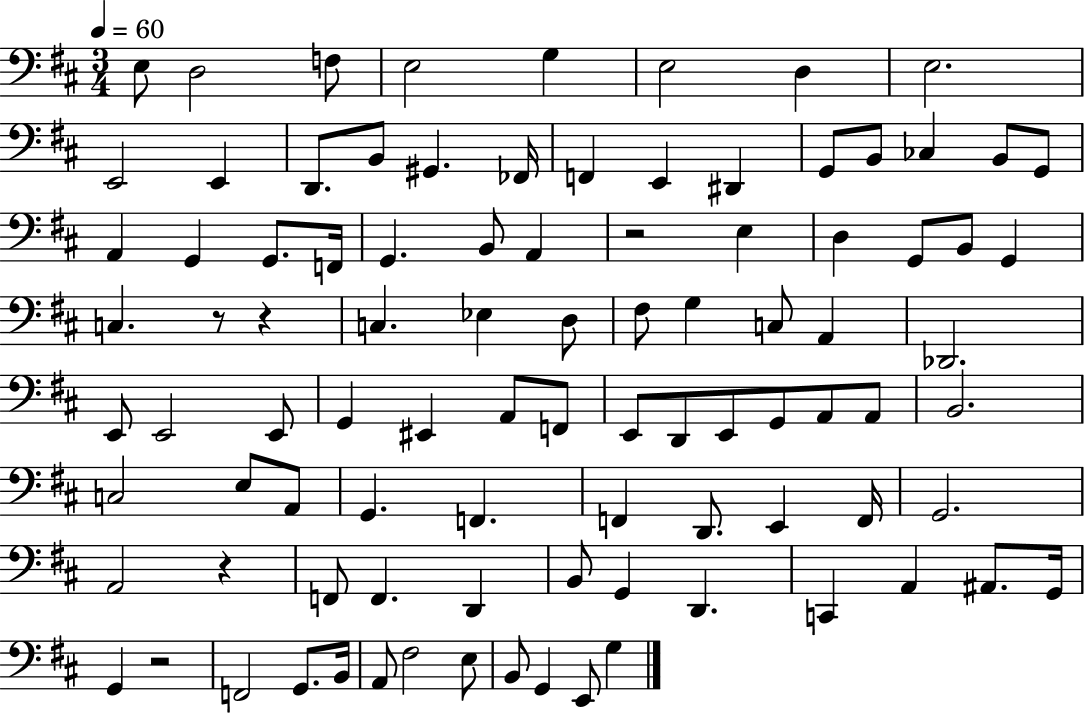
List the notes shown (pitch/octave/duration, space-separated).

E3/e D3/h F3/e E3/h G3/q E3/h D3/q E3/h. E2/h E2/q D2/e. B2/e G#2/q. Fb2/s F2/q E2/q D#2/q G2/e B2/e Cb3/q B2/e G2/e A2/q G2/q G2/e. F2/s G2/q. B2/e A2/q R/h E3/q D3/q G2/e B2/e G2/q C3/q. R/e R/q C3/q. Eb3/q D3/e F#3/e G3/q C3/e A2/q Db2/h. E2/e E2/h E2/e G2/q E#2/q A2/e F2/e E2/e D2/e E2/e G2/e A2/e A2/e B2/h. C3/h E3/e A2/e G2/q. F2/q. F2/q D2/e. E2/q F2/s G2/h. A2/h R/q F2/e F2/q. D2/q B2/e G2/q D2/q. C2/q A2/q A#2/e. G2/s G2/q R/h F2/h G2/e. B2/s A2/e F#3/h E3/e B2/e G2/q E2/e G3/q